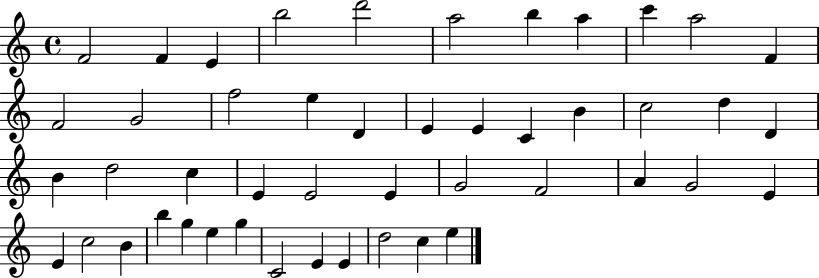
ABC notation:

X:1
T:
M:C
L:1/8
K:C
F4 F2 E2 | b4 d'4 | a4 b2 a2 | c'2 a4 F2 |
F4 G4 | f4 e2 D2 | E2 E2 C2 B2 | c4 d2 D2 |
B2 d4 c2 | E2 E4 E2 | G4 F4 | A2 G4 E2 |
E2 c4 B2 | b2 g2 e2 g2 | C4 E2 E2 | d4 c2 e2 |]